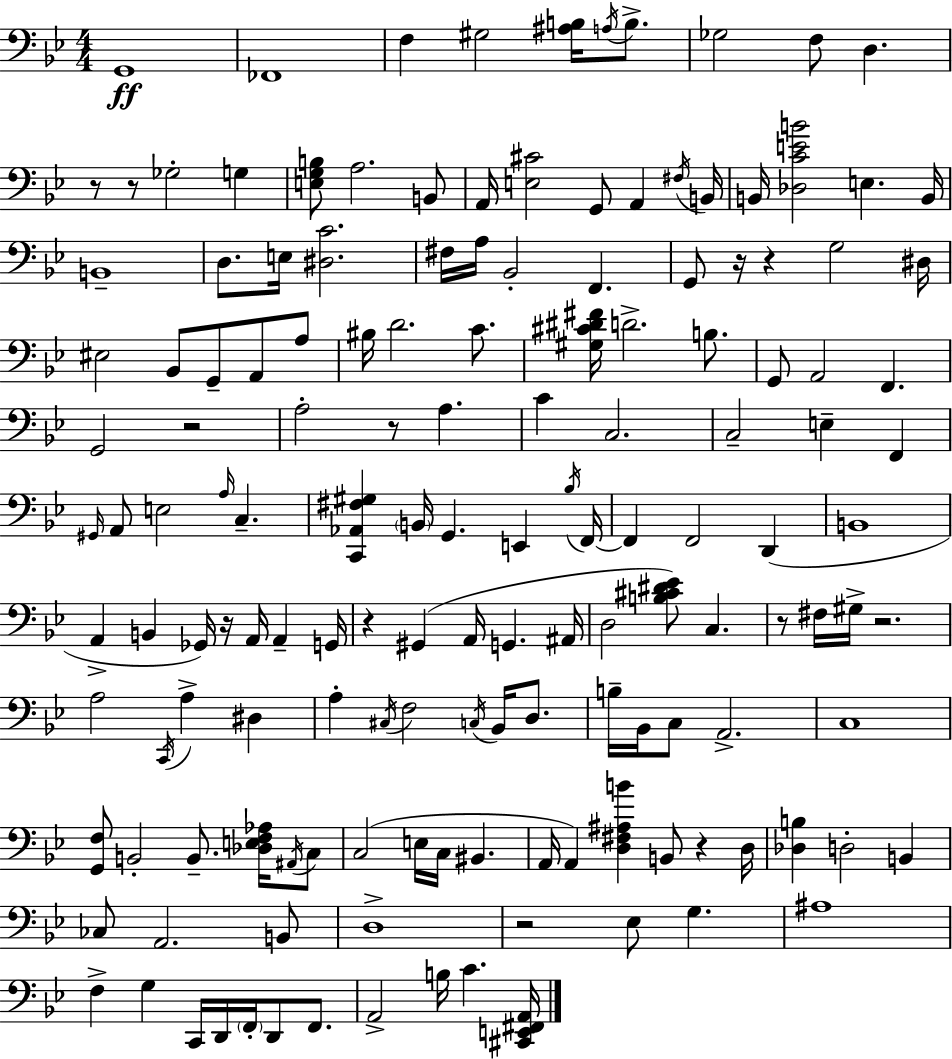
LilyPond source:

{
  \clef bass
  \numericTimeSignature
  \time 4/4
  \key g \minor
  g,1\ff | fes,1 | f4 gis2 <ais b>16 \acciaccatura { a16 } b8.-> | ges2 f8 d4. | \break r8 r8 ges2-. g4 | <e g b>8 a2. b,8 | a,16 <e cis'>2 g,8 a,4 \acciaccatura { fis16 } b,16 | b,16 <des c' e' b'>2 e4. b,16 | \break b,1-- | d8. e16 <dis c'>2. | fis16 a16 bes,2-. f,4. | g,8 r16 r4 g2 dis16 | \break eis2 bes,8 g,8-- a,8 a8 | bis16 d'2. c'8. | <gis cis' dis' fis'>16 d'2.-> b8. | g,8 a,2 f,4. | \break g,2 r2 | a2-. r8 a4. | c'4 c2. | c2-- e4-- f,4 | \break \grace { gis,16 } a,8 e2 \grace { a16 } c4.-- | <c, aes, fis gis>4 \parenthesize b,16 g,4. e,4 \acciaccatura { bes16 } f,16~ | f,4 f,2 d,4( | b,1 | \break a,4-> b,4 ges,16) r16 a,16 a,4-- g,16 | r4 gis,4( a,16 g,4. ais,16 | d2 <b cis' dis' ees'>8) c4. | r8 fis16 gis16-> r2. | \break a2 \acciaccatura { c,16 } a4-> dis4 | a4-. \acciaccatura { cis16 } f2 \acciaccatura { c16 } bes,16 d8. | b16-- bes,16 c8 a,2.-> | c1 | \break <g, f>8 b,2-. b,8.-- <des e f aes>16 \acciaccatura { ais,16 } c8 | c2( e16 c16 bis,4. | a,16 a,4) <d fis ais b'>4 b,8 r4 d16 | <des b>4 d2-. b,4 | \break ces8 a,2. b,8 | d1-> | r2 ees8 g4. | ais1 | \break f4-> g4 c,16 d,16 \parenthesize f,16-. d,8 f,8. | a,2-> b16 c'4. <cis, e, fis, a,>16 | \bar "|."
}